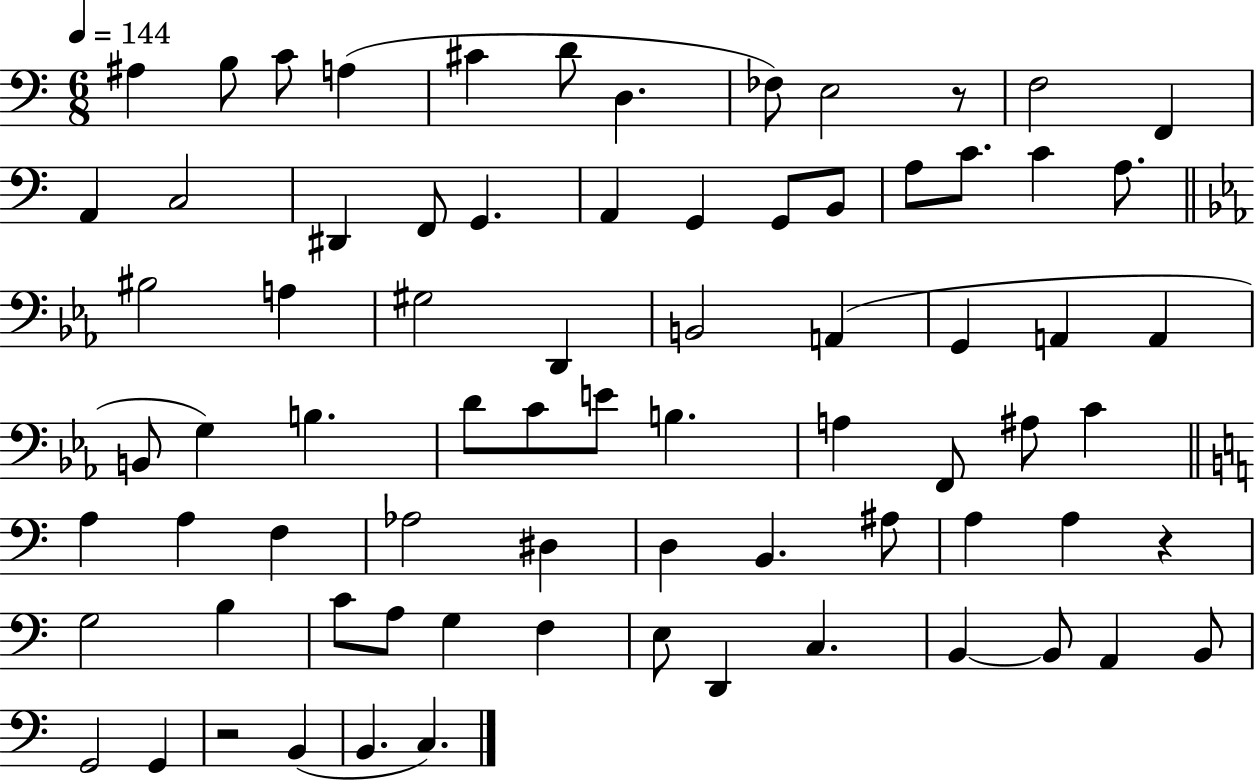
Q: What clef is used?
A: bass